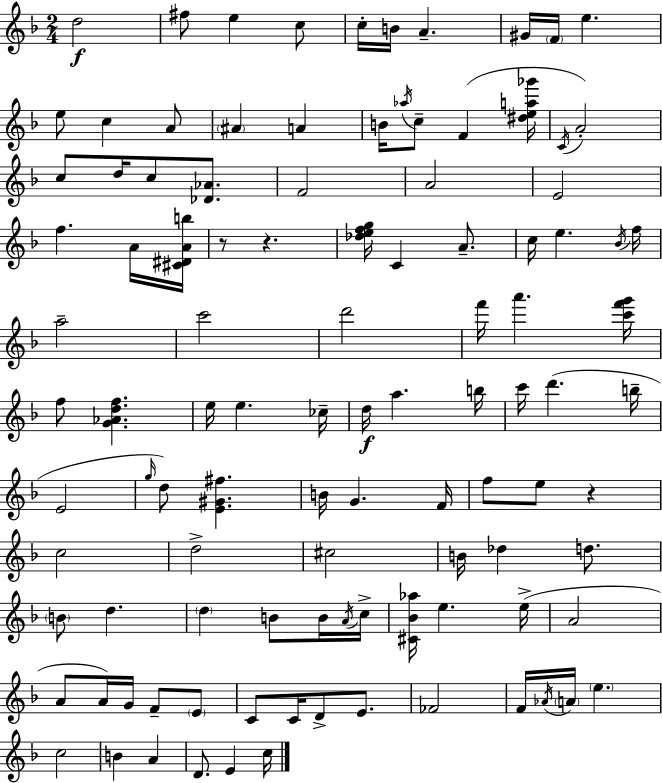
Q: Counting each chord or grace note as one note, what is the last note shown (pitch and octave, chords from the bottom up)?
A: C5